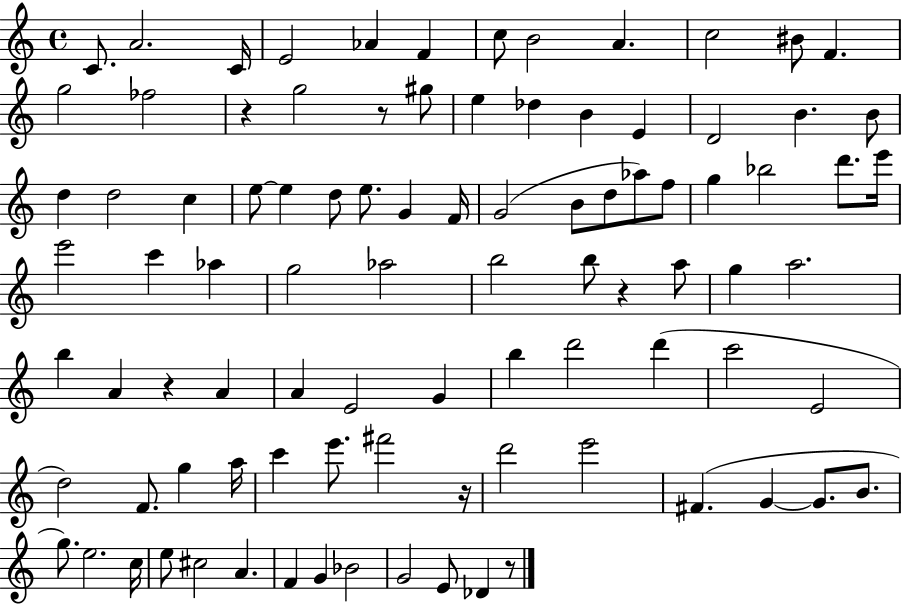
X:1
T:
M:C
L:1/8
K:C
C3/2 A6 C/2 | E4 _A2 F2 | c B4 A3 | c4 ^B F3 |
g4 _f4 | z2 g4 z ^g | e2 _d2 B2 E2 | D4 B3 B |
d2 d4 c2 | e- e2 d e3/2 G2 F/2 | (G4 B d _a) f | g2 _b4 d'3/2 e'/2 |
e'4 c'2 _a2 | g4 _a4 | b4 b z2 a | g2 a6 |
b2 A2 z2 A2 | A2 E4 G2 | b2 d'4 (d'2 | c'4 E4 |
d4) F3/2 g2 a/2 | c'2 e'3/2 ^f'4 z/2 | d'4 e'4 | (^F3 G2- G3/2 B3/2 |
g3/2) e6 c/2 | e ^c4 A3 | F2 G2 _B4 | G4 E _D2 z |]